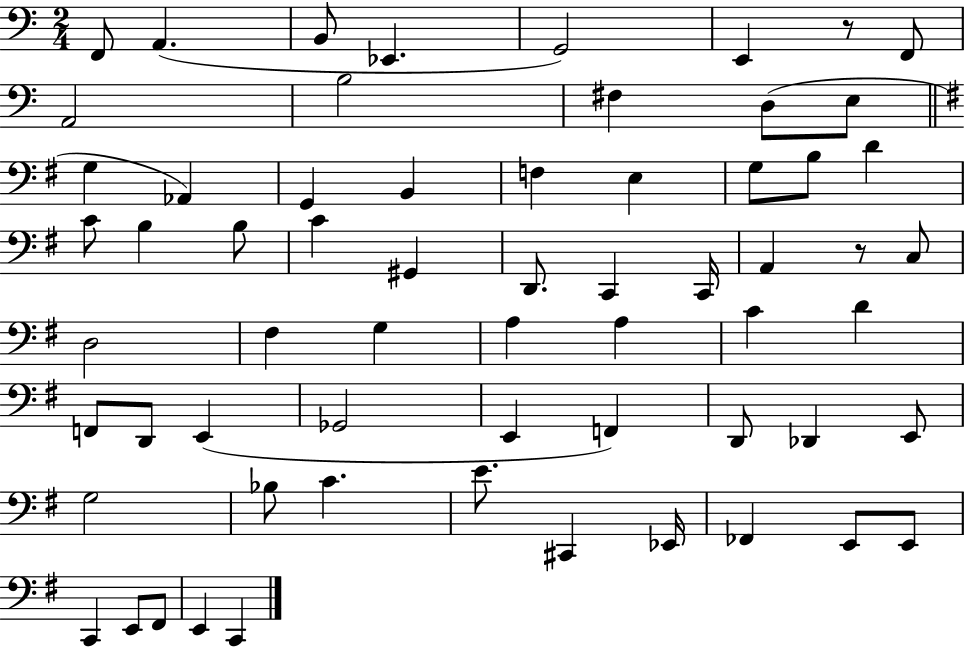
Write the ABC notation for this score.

X:1
T:
M:2/4
L:1/8
K:C clef=bass
F,, (A,,3 | B,, _E,,3 | G,,4) | E,,2 z F,, |
A,,4 | B,4 | ^F,2 (D, E, ||
K:G clef=bass
G,2 _A,,2) | G,,2 B,,2 | =F,2 E,2 | G, B, D2 |
C B,2 B, | C2 ^G,,2 | D,,3/2 C,,2 C,,/2 | A,,2 z C, |
D,4 | F,2 G,2 | A,2 A,2 | C2 D2 |
=F,, D,, (E,,2 | _G,,4 | E,,2 =F,,2) | D,, _D,,2 E,, |
G,4 | _B, C3 | E3/2 ^C,,2 _E,,/2 | _F,,2 E,, E,, |
C,,2 E,, F,, | E,,2 C,,2 |]